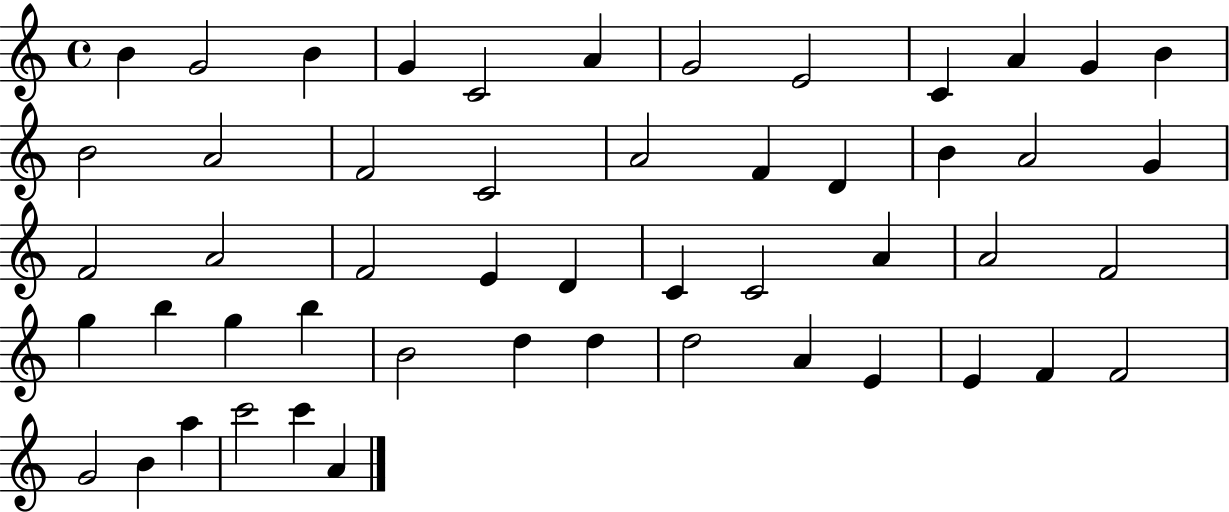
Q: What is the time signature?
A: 4/4